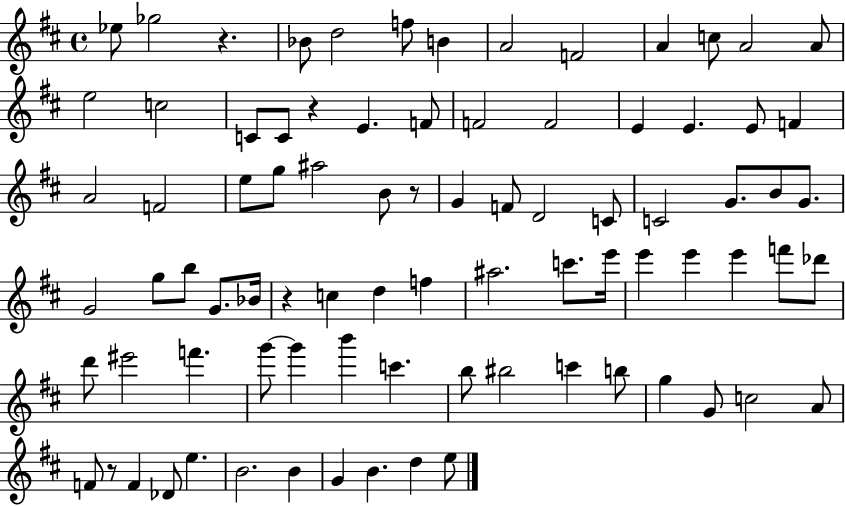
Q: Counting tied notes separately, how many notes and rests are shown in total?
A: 84